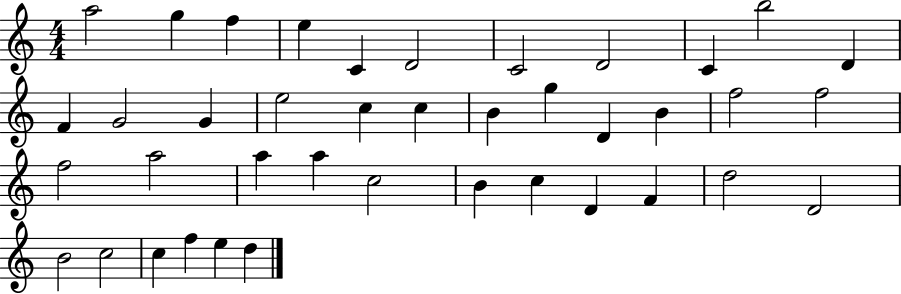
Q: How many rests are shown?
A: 0